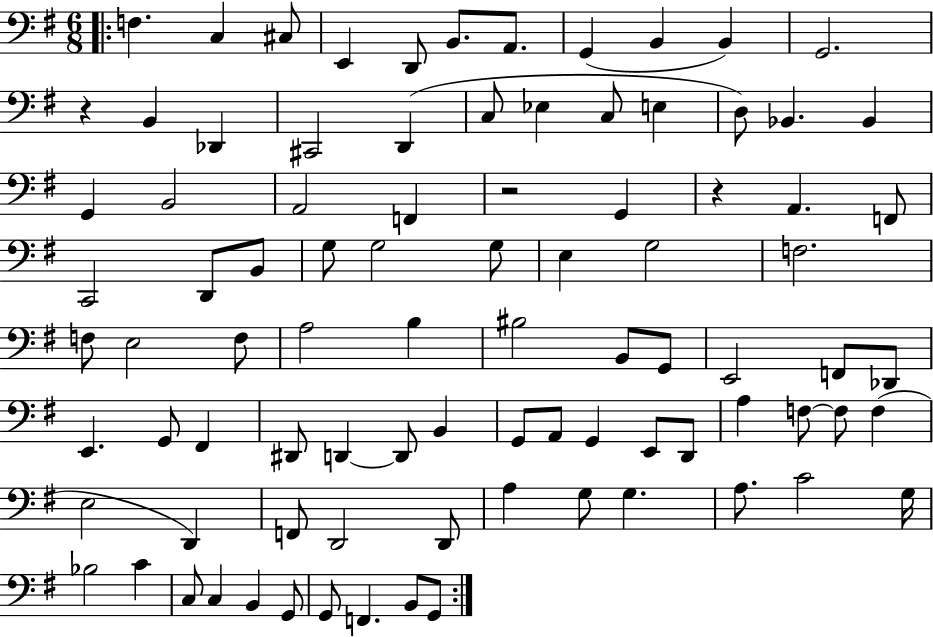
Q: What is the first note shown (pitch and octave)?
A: F3